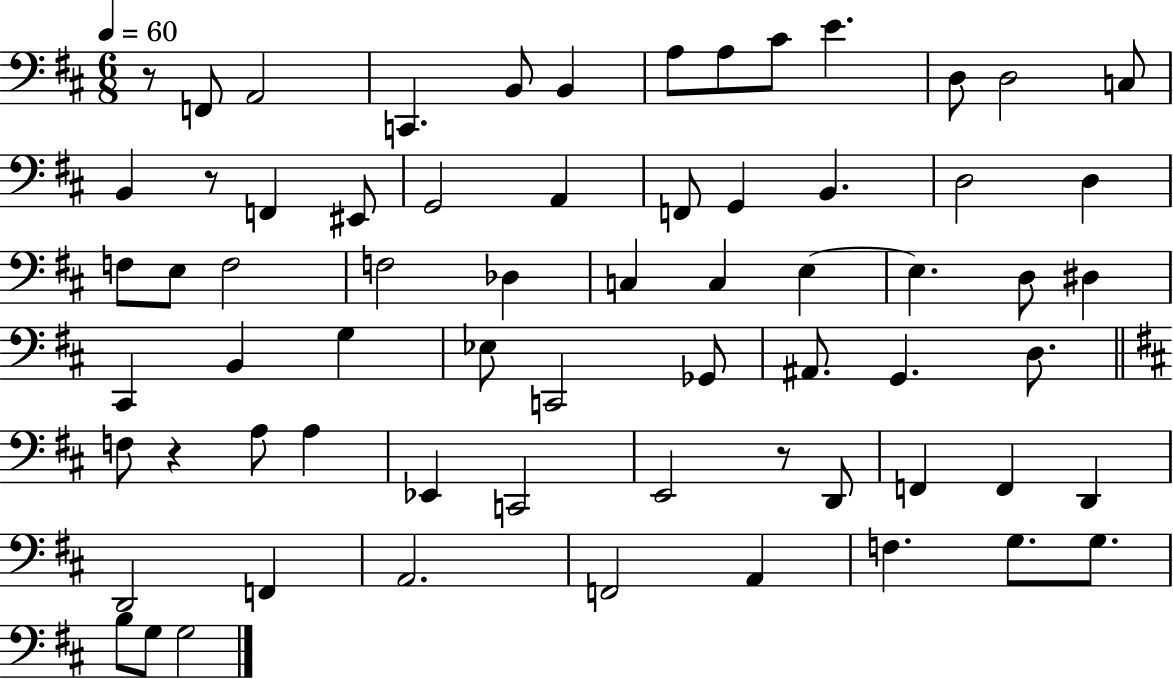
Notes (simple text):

R/e F2/e A2/h C2/q. B2/e B2/q A3/e A3/e C#4/e E4/q. D3/e D3/h C3/e B2/q R/e F2/q E#2/e G2/h A2/q F2/e G2/q B2/q. D3/h D3/q F3/e E3/e F3/h F3/h Db3/q C3/q C3/q E3/q E3/q. D3/e D#3/q C#2/q B2/q G3/q Eb3/e C2/h Gb2/e A#2/e. G2/q. D3/e. F3/e R/q A3/e A3/q Eb2/q C2/h E2/h R/e D2/e F2/q F2/q D2/q D2/h F2/q A2/h. F2/h A2/q F3/q. G3/e. G3/e. B3/e G3/e G3/h